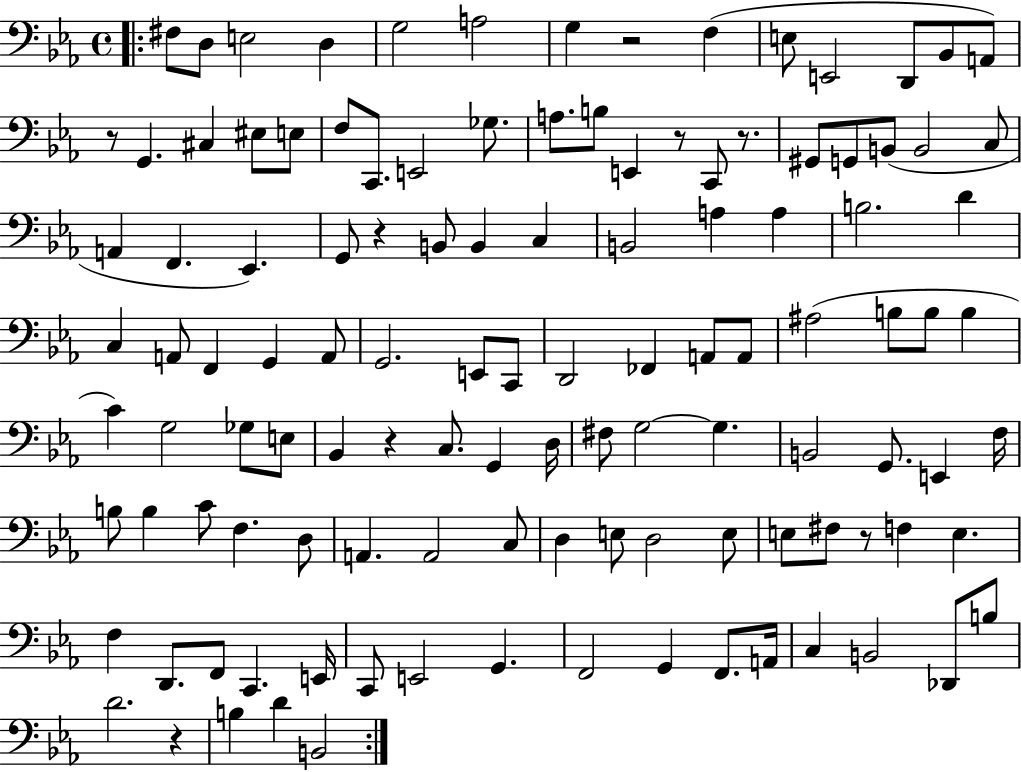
X:1
T:
M:C
L:1/8
K:Eb clef=bass
|: ^F, D, =E,4 D,2 | G,4 =A,4 | G,2 z4 (F,2 | =E, =E,,4 D,, B,, =A,,) |
z G,,3 ^C,2 ^E, =E, | F, C,,3/2 =E,,4 _G,3/2 | =A,3/2 =B, =E,,2 z C,, z3/2 | ^G,, =G,, (=B,, =B,,4 C, |
=A,,2 F,,3 E,,3) | G,, z2 =B,, =B,,2 C,2 | =B,,4 =A,2 =A,2 | =B,6 D2 |
C,2 =A,, F,,2 G,,2 =A,, | G,,6 =E,, C,, | D,,4 _F,,2 =A,, =A,, | (^A,4 =B, =B, =B,2 |
C2) G,4 _G, =E, | B,,2 z2 C,3/2 G,,2 D,/2 | ^F, G,4- G,3 | =B,,4 G,,3/2 =E,,2 F,/2 |
=B, =B,2 C F,3 D, | =A,,3 =A,,4 C, | D,2 =E, D,4 =E, | =E, ^F, z =F,2 =E,3 |
F,2 D,,3/2 F,, C,,3 =E,,/2 | C,, =E,,4 G,,3 | F,,4 G,,2 F,,3/2 =A,,/2 | C,2 =B,,4 _D,, =B, |
D6 z2 | =B,2 D2 =B,,4 :|